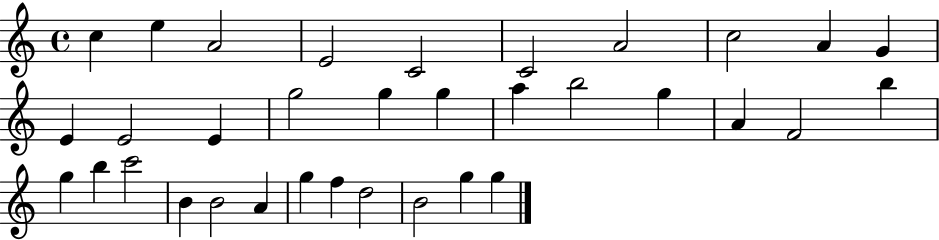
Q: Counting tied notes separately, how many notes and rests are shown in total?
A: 34